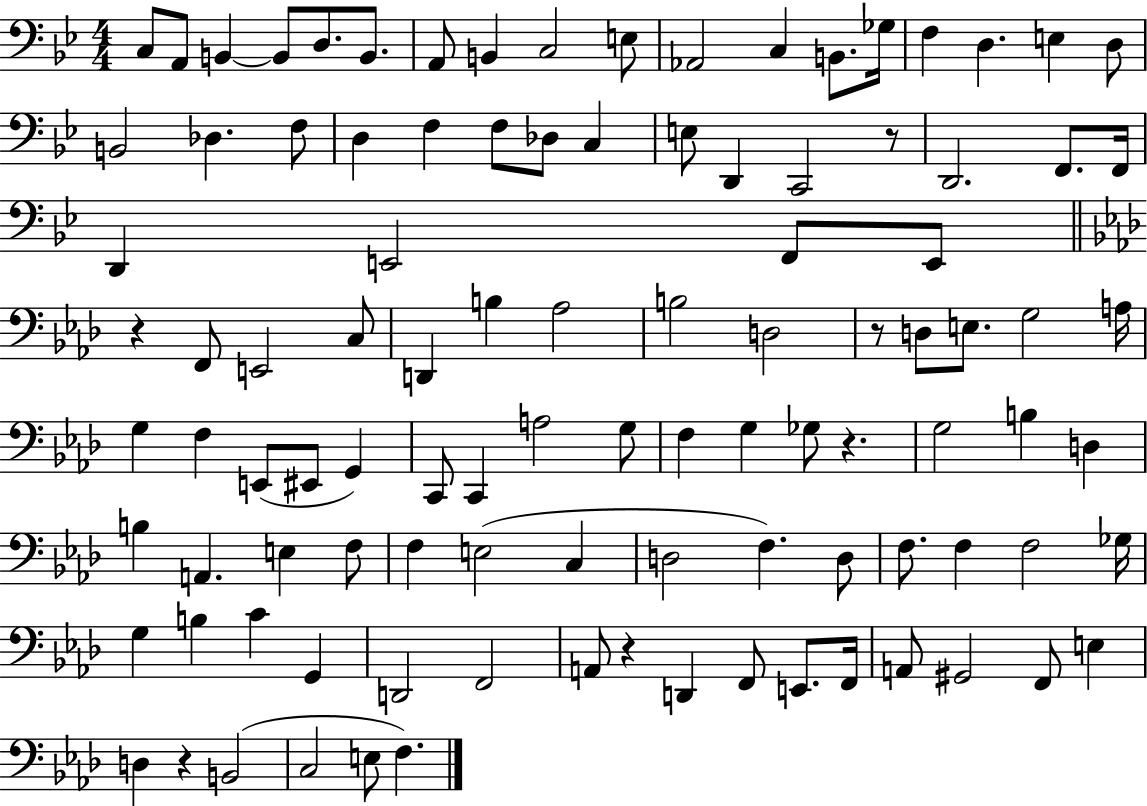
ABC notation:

X:1
T:
M:4/4
L:1/8
K:Bb clef=bass
C, A,, =B,,2- =B,, D,3/2 =B,,3/2 | A,, =B,,2 C,4 =E, | _A,,4 C,2 =B,,3/2 _G,/2 | F,2 D,3 =E,2 D, |
=B,,4 _D,3 F, | D,2 F,2 F, _D, C,2 | =E, D,,2 C,,4 z | D,,6 F,,3/2 F,,/2 |
D,,2 =E,,4 F,, =E,, ||
K:Ab clef=bass
z2 F,, =E,,4 C, | =D,,2 =B,2 A,4 | =B,4 =D,4 | z =D, =E,3/2 G,4 =A,/2 |
G,2 F,2 (=E,, ^E,, G,,2) | C,, C,,2 =A,4 G, | F,2 G,2 _G, z3 | G,4 =B,2 =D,2 |
=B,2 =A,,3 =E,2 F, | F,2 (=E,4 C,2 | =D,4 F,3) =D, | F,3/2 F,2 F,4 _G,/2 |
G,2 =B,2 C2 G,,2 | =D,,4 F,,4 | =A,, z2 =D,,2 F,, =E,,3/2 F,,/2 | =A,, ^G,,4 F,, =E,2 |
=D,2 z2 (=B,,4 | C,4 =E, F,3) |]